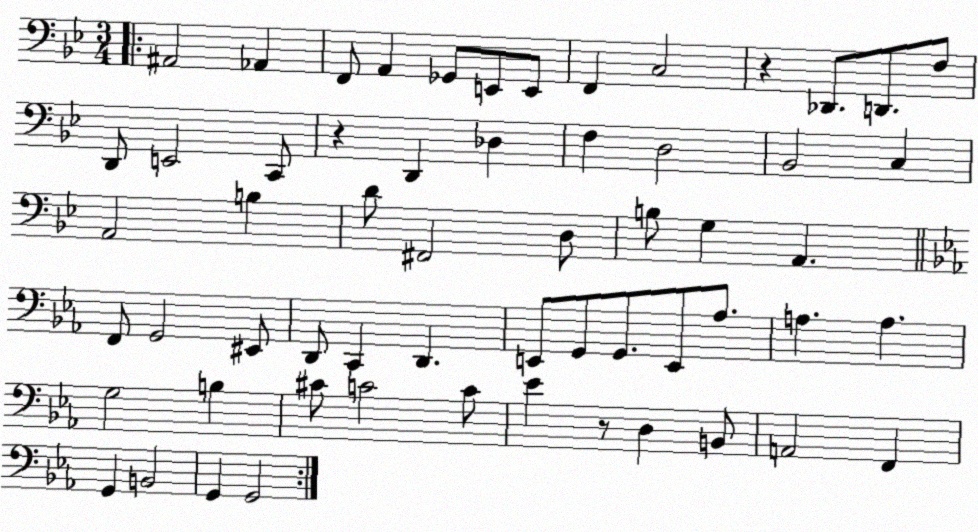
X:1
T:
M:3/4
L:1/8
K:Bb clef=bass
|: ^A,,4 _A,,2 | F,, A,,2 _G,, =E,, =E,, | F,,2 C,4 | z2 _D,,3/2 =D,,3/2 F, |
D,, =E,,4 C,, | z2 D,,2 _D,2 | F,2 D,4 | B,,4 C,2 |
A,,4 =B,2 | D ^F,,4 D, | =B, G,2 A,,3 ||
K:Cm clef=bass
F,, G,,4 ^E,, | D,, C,,2 D,,3 | =E,, G,, G,,3/2 =E,, A,3/2 | =A,3 =A,3 |
G,4 =B,2 | ^C =C4 =C | E2 z D,2 =B,, | =A,,4 F,,2 |
G,,2 =B,,4 | G,,2 G,,4 :|